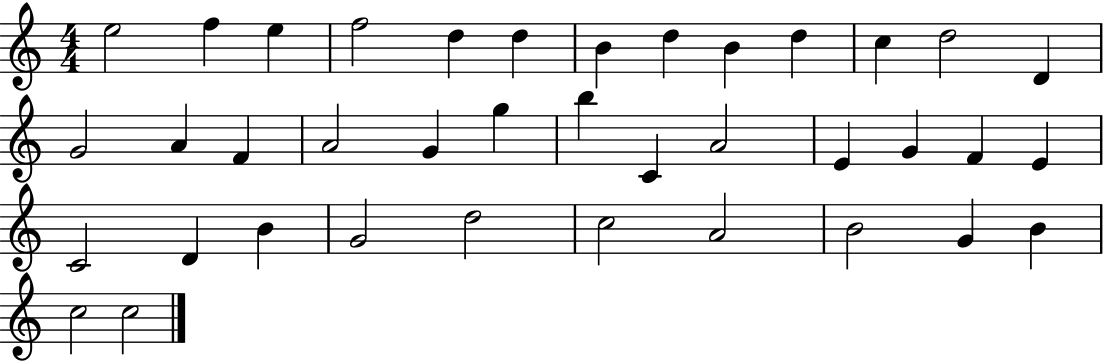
X:1
T:
M:4/4
L:1/8
K:C
e4 f2 e2 | f4 d2 d2 | B2 d2 B2 d2 | c2 d4 D2 |
G4 A2 F2 | A4 G2 g2 | b2 C2 A4 | E2 G2 F2 E2 |
C4 D2 B2 | G4 d4 | c4 A4 | B4 G2 B2 |
c4 c4 |]